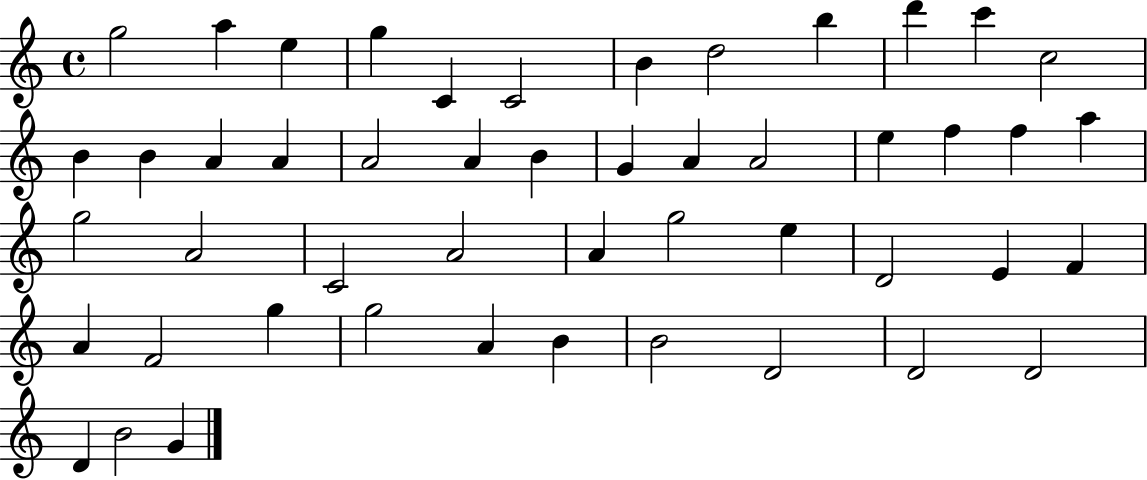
G5/h A5/q E5/q G5/q C4/q C4/h B4/q D5/h B5/q D6/q C6/q C5/h B4/q B4/q A4/q A4/q A4/h A4/q B4/q G4/q A4/q A4/h E5/q F5/q F5/q A5/q G5/h A4/h C4/h A4/h A4/q G5/h E5/q D4/h E4/q F4/q A4/q F4/h G5/q G5/h A4/q B4/q B4/h D4/h D4/h D4/h D4/q B4/h G4/q